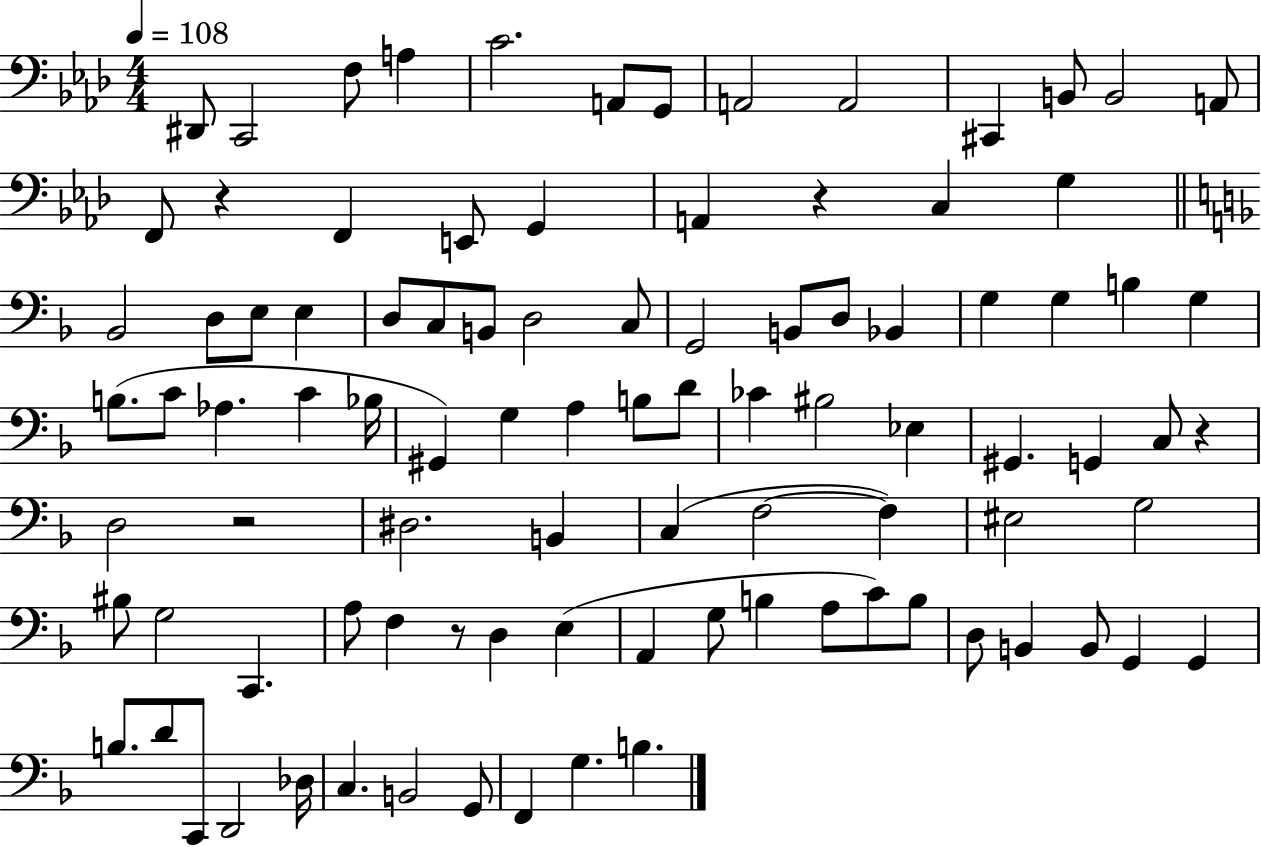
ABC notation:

X:1
T:
M:4/4
L:1/8
Q:1/4=108
K:Ab clef=bass
^D,, C,,4 F, =A,2 | C6 =A,, G,, | =A,,4 =A,,4 | ^C,,2 =B,, =B,,4 =A,, |
F,, z2 F,,2 =E,, G,,2 | =A,,2 z2 C,2 G,2 ||
K:F clef=bass
B,,4 D, E, E,2 | D, C, =B,, D,4 C, | G,,4 =B,, D, _B,,2 | G,2 G,2 =B,2 G,2 |
(=B,3/2 C _A,3 C2 _B,/2 | ^G,,2) =G,2 A,2 =B, D | _C2 ^B,4 _E,2 | ^G,,3 =G,,2 C, z2 |
D,4 z4 | ^D,6 =B,,2 | (C,2 F,4- F,2) | ^E,4 G,4 |
^B, G,4 C,,3 | A, F,2 z D,2 (E,2 | A,,2 G, =B,2 A, C) =B, | D, =B,,2 =B,, G,,2 G,,2 |
=B,3/2 D C,, D,,4 _D,/2 | C,3 =B,,4 G,, | F,,2 G,3 =B,3 |]